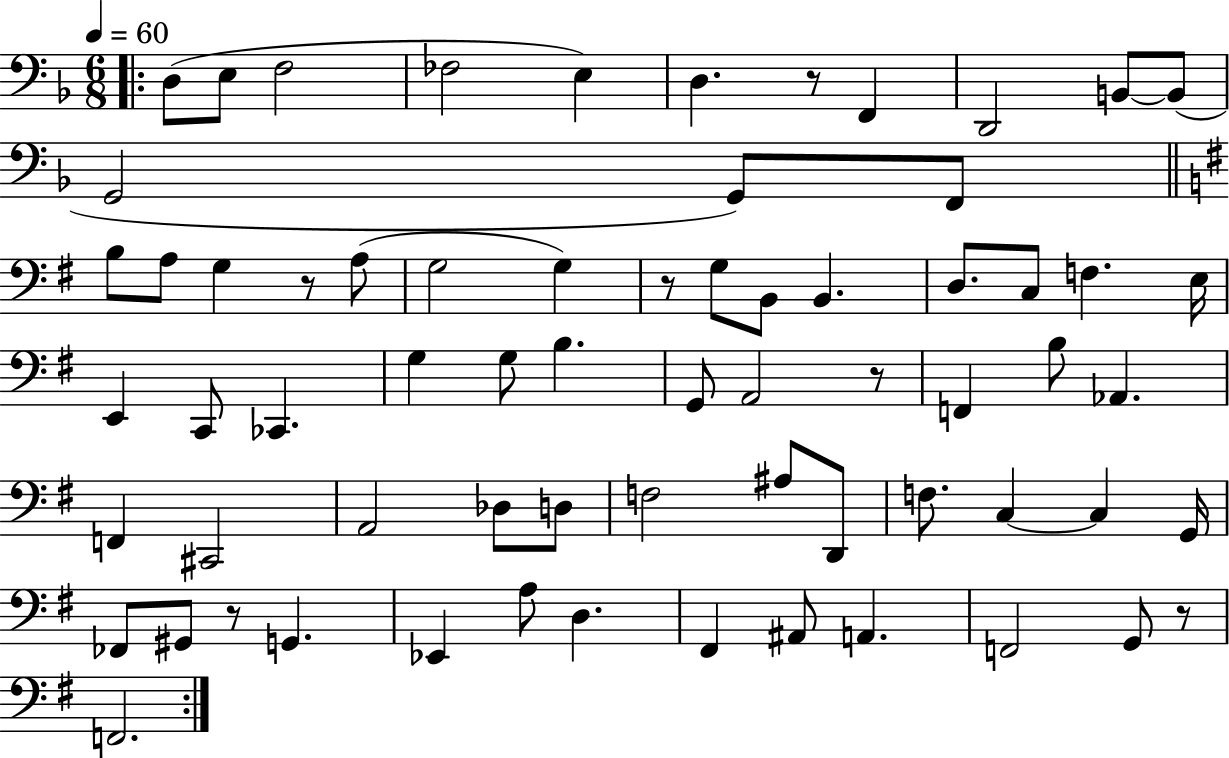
D3/e E3/e F3/h Fb3/h E3/q D3/q. R/e F2/q D2/h B2/e B2/e G2/h G2/e F2/e B3/e A3/e G3/q R/e A3/e G3/h G3/q R/e G3/e B2/e B2/q. D3/e. C3/e F3/q. E3/s E2/q C2/e Cb2/q. G3/q G3/e B3/q. G2/e A2/h R/e F2/q B3/e Ab2/q. F2/q C#2/h A2/h Db3/e D3/e F3/h A#3/e D2/e F3/e. C3/q C3/q G2/s Fb2/e G#2/e R/e G2/q. Eb2/q A3/e D3/q. F#2/q A#2/e A2/q. F2/h G2/e R/e F2/h.